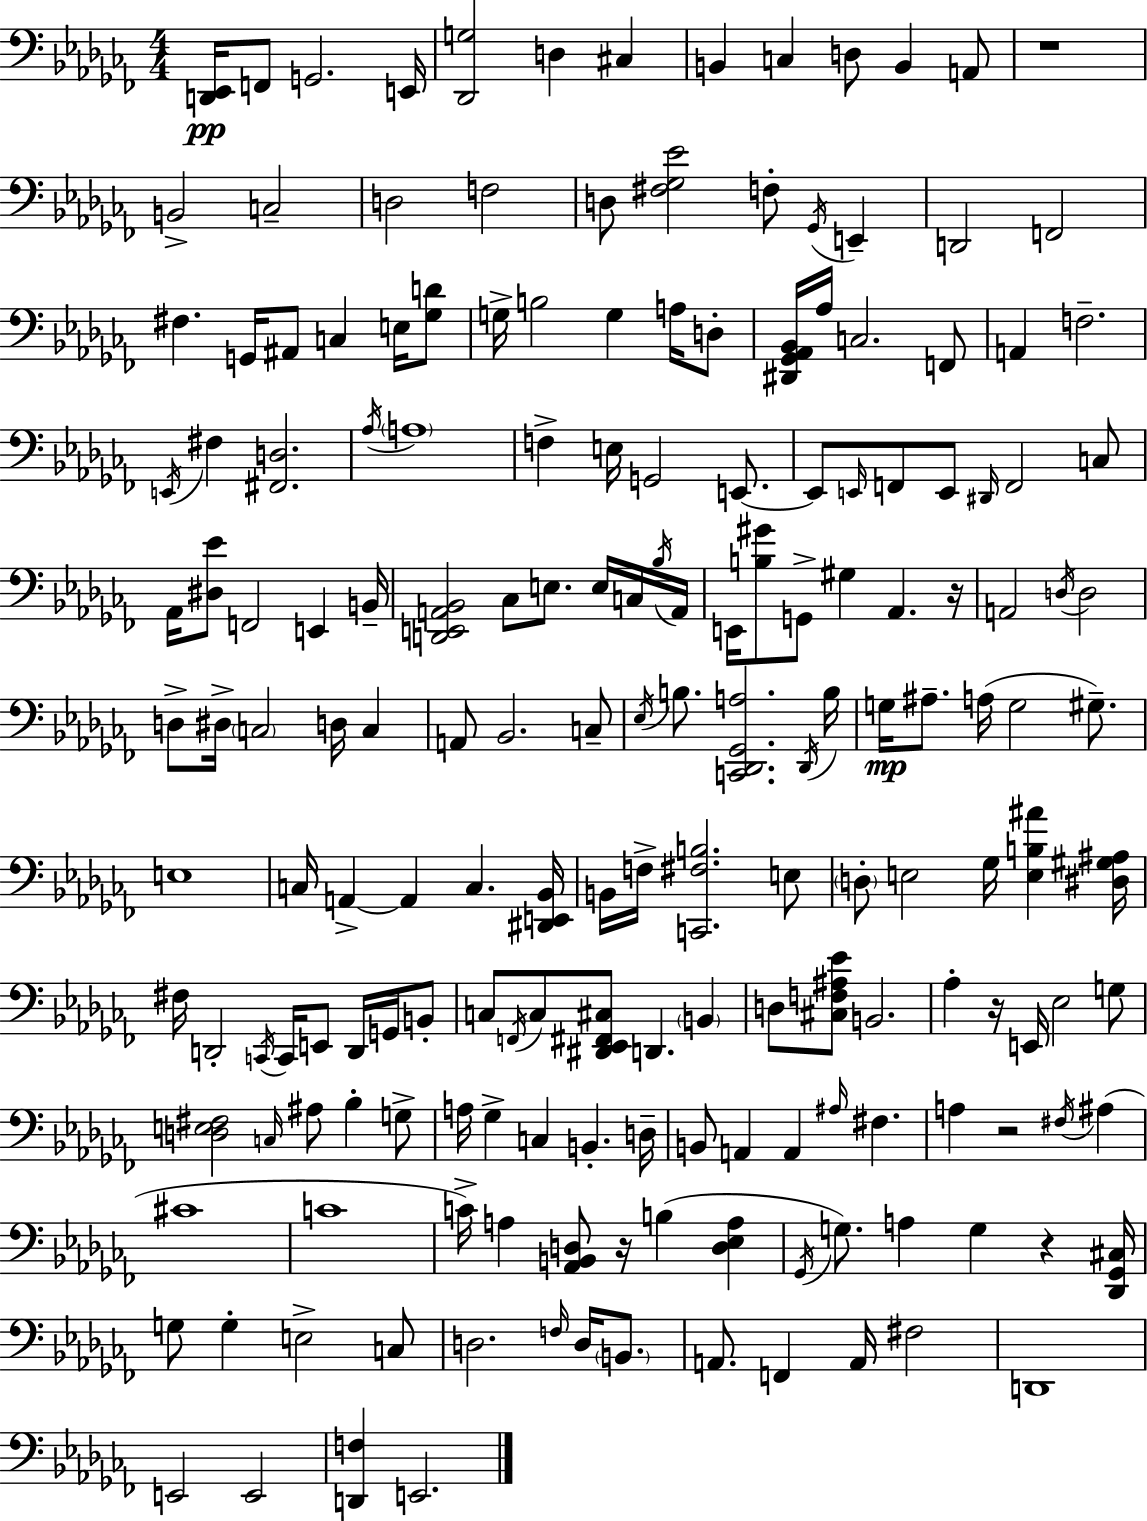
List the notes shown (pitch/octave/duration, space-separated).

[D2,Eb2]/s F2/e G2/h. E2/s [Db2,G3]/h D3/q C#3/q B2/q C3/q D3/e B2/q A2/e R/w B2/h C3/h D3/h F3/h D3/e [F#3,Gb3,Eb4]/h F3/e {Gb2/s} E2/q D2/h F2/h F#3/q. G2/s A#2/e C3/q E3/s [Gb3,D4]/e G3/s B3/h G3/q A3/s D3/e [D#2,Gb2,Ab2,Bb2]/s Ab3/s C3/h. F2/e A2/q F3/h. {E2/s} F#3/q [F#2,D3]/h. {Ab3/s} A3/w F3/q E3/s G2/h E2/e. E2/e {E2/s} F2/e E2/e {D#2/s} F2/h C3/e Ab2/s [D#3,Eb4]/e F2/h E2/q B2/s [D2,E2,A2,Bb2]/h Cb3/e E3/e. E3/s C3/s {Bb3/s} A2/s E2/s [B3,G#4]/e G2/e G#3/q Ab2/q. R/s A2/h {D3/s} D3/h D3/e D#3/s C3/h D3/s C3/q A2/e Bb2/h. C3/e {Eb3/s} B3/e. [C2,Db2,Gb2,A3]/h. {Db2/s} B3/s G3/s A#3/e. A3/s G3/h G#3/e. E3/w C3/s A2/q A2/q C3/q. [D#2,E2,Bb2]/s B2/s F3/s [C2,F#3,B3]/h. E3/e D3/e E3/h Gb3/s [E3,B3,A#4]/q [D#3,G#3,A#3]/s F#3/s D2/h {C2/s} C2/s E2/e D2/s G2/s B2/e C3/e {F2/s} C3/e [D#2,Eb2,F#2,C#3]/e D2/q. B2/q D3/e [C#3,F3,A#3,Eb4]/e B2/h. Ab3/q R/s E2/s Eb3/h G3/e [D3,E3,F#3]/h {C3/s} A#3/e Bb3/q G3/e A3/s Gb3/q C3/q B2/q. D3/s B2/e A2/q A2/q {A#3/s} F#3/q. A3/q R/h {F#3/s} A#3/q C#4/w C4/w C4/s A3/q [Ab2,B2,D3]/e R/s B3/q [D3,Eb3,A3]/q {Gb2/s} G3/e. A3/q G3/q R/q [Db2,Gb2,C#3]/s G3/e G3/q E3/h C3/e D3/h. {F3/s} D3/s B2/e. A2/e. F2/q A2/s F#3/h D2/w E2/h E2/h [D2,F3]/q E2/h.